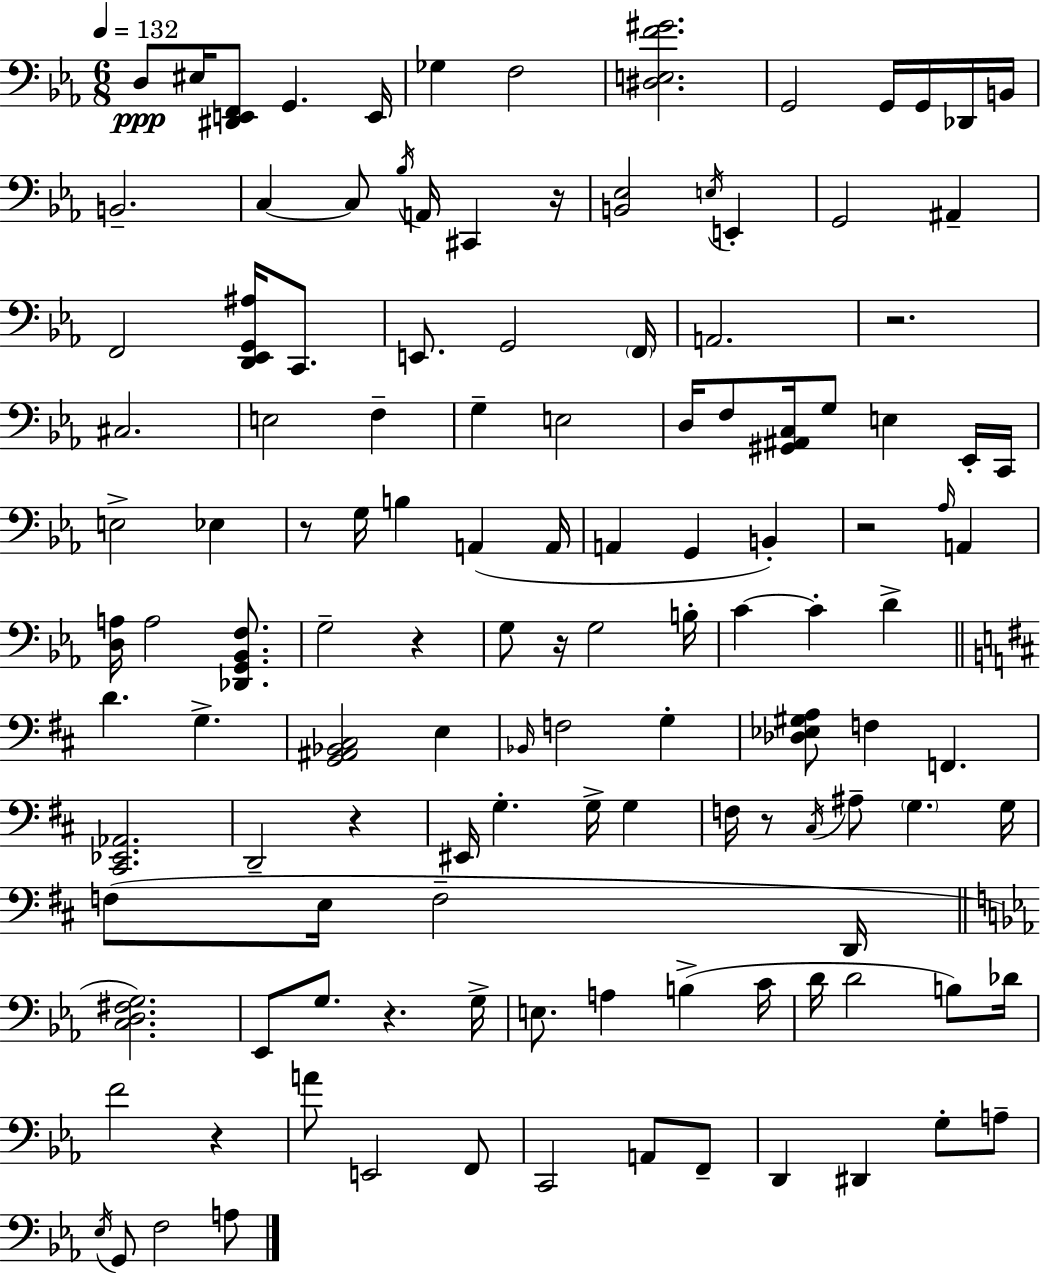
D3/e E#3/s [D#2,E2,F2]/e G2/q. E2/s Gb3/q F3/h [D#3,E3,F4,G#4]/h. G2/h G2/s G2/s Db2/s B2/s B2/h. C3/q C3/e {Bb3/s} A2/s C#2/q R/s [B2,Eb3]/h {E3/s} E2/q G2/h A#2/q F2/h [D2,Eb2,G2,A#3]/s C2/e. E2/e. G2/h F2/s A2/h. R/h. C#3/h. E3/h F3/q G3/q E3/h D3/s F3/e [G#2,A#2,C3]/s G3/e E3/q Eb2/s C2/s E3/h Eb3/q R/e G3/s B3/q A2/q A2/s A2/q G2/q B2/q R/h {Ab3/s} A2/q [D3,A3]/s A3/h [Db2,G2,Bb2,F3]/e. G3/h R/q G3/e R/s G3/h B3/s C4/q C4/q D4/q D4/q. G3/q. [G2,A#2,Bb2,C#3]/h E3/q {Bb2/s} F3/h G3/q [Db3,Eb3,G#3,A3]/e F3/q F2/q. [C#2,Eb2,Ab2]/h. D2/h R/q E#2/s G3/q. G3/s G3/q F3/s R/e {C#3/s} A#3/e G3/q. G3/s F3/e E3/s F3/h D2/s [C3,D3,F#3,G3]/h. Eb2/e G3/e. R/q. G3/s E3/e. A3/q B3/q C4/s D4/s D4/h B3/e Db4/s F4/h R/q A4/e E2/h F2/e C2/h A2/e F2/e D2/q D#2/q G3/e A3/e {Eb3/s} G2/e F3/h A3/e